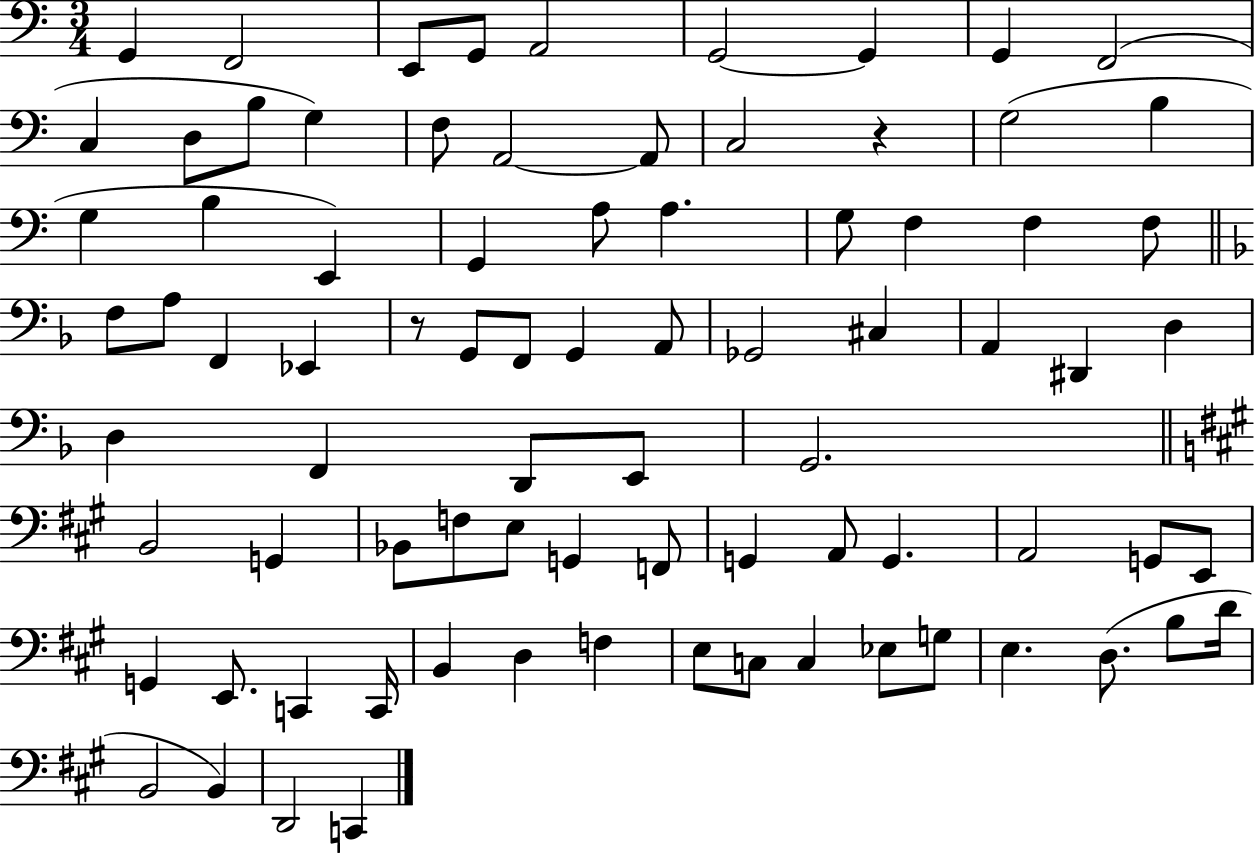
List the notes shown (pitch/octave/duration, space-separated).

G2/q F2/h E2/e G2/e A2/h G2/h G2/q G2/q F2/h C3/q D3/e B3/e G3/q F3/e A2/h A2/e C3/h R/q G3/h B3/q G3/q B3/q E2/q G2/q A3/e A3/q. G3/e F3/q F3/q F3/e F3/e A3/e F2/q Eb2/q R/e G2/e F2/e G2/q A2/e Gb2/h C#3/q A2/q D#2/q D3/q D3/q F2/q D2/e E2/e G2/h. B2/h G2/q Bb2/e F3/e E3/e G2/q F2/e G2/q A2/e G2/q. A2/h G2/e E2/e G2/q E2/e. C2/q C2/s B2/q D3/q F3/q E3/e C3/e C3/q Eb3/e G3/e E3/q. D3/e. B3/e D4/s B2/h B2/q D2/h C2/q